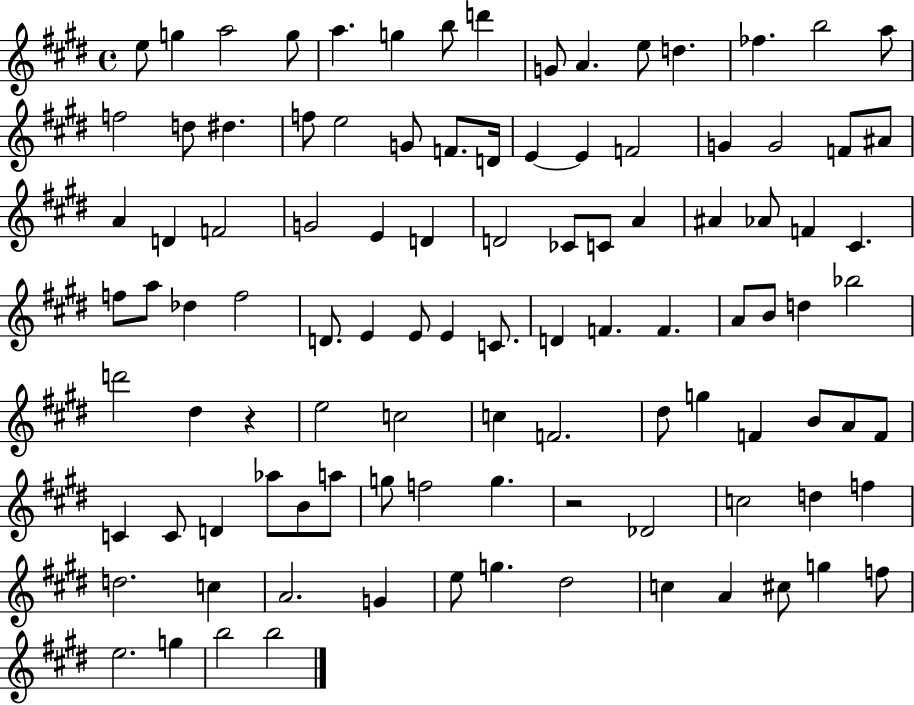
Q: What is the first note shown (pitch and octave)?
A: E5